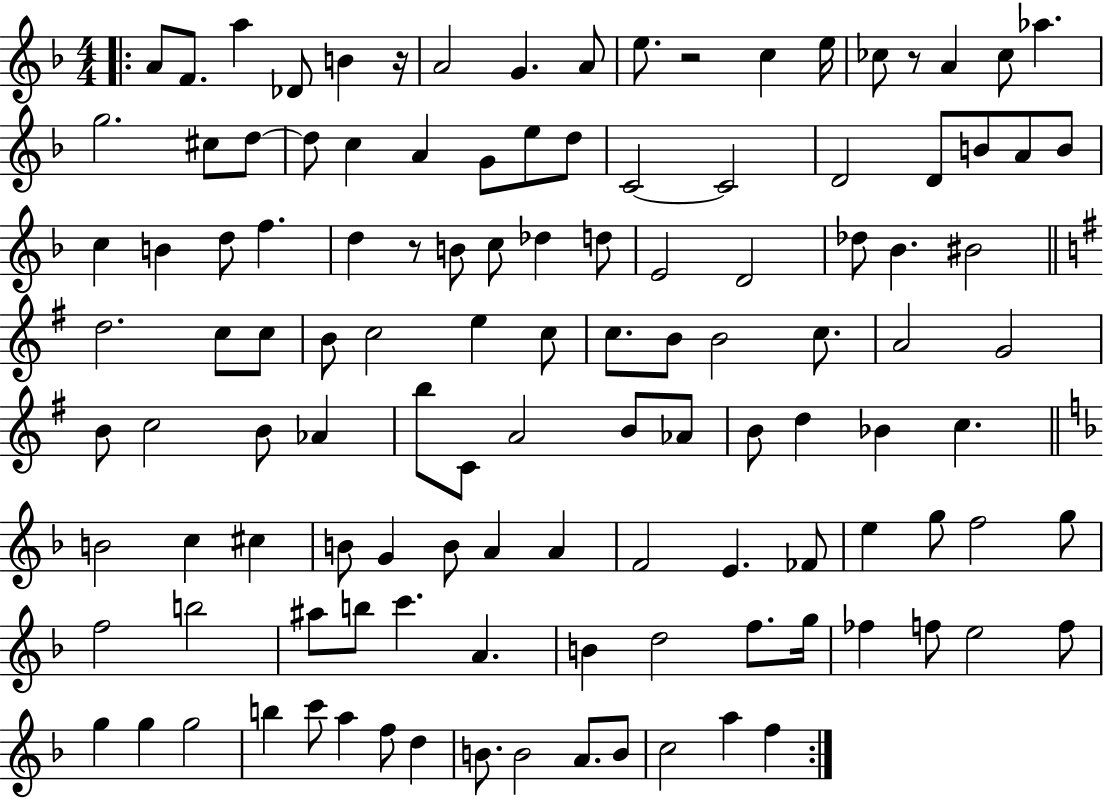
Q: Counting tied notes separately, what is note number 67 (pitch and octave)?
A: Ab4